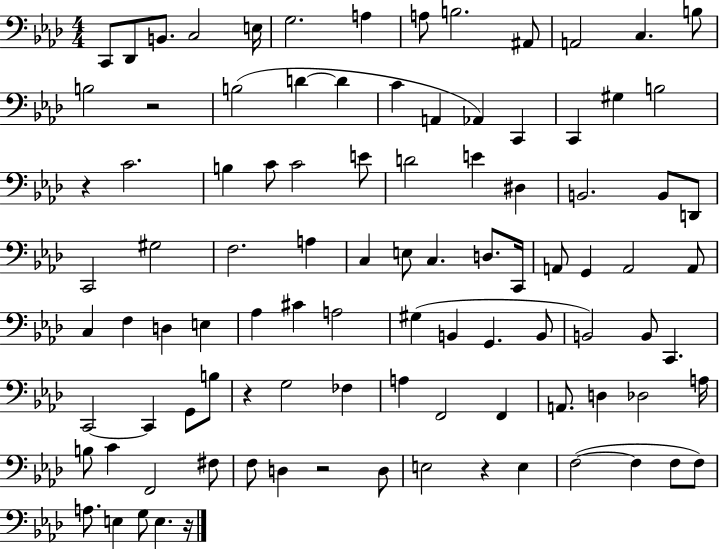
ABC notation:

X:1
T:
M:4/4
L:1/8
K:Ab clef=bass
C,, D,, =B,,3/2 C,4 =E,/2 | G,6 =A,2 | =A, =B,6 ^A,, | =A,,4 C,3 =B, |
=B,4 z4 | (=B,4 =D2- =D2 | C2 =A,,2 _A,,2) C,,2 | C,,2 ^G,2 =B,4 |
z2 C6 | =B,2 C C4 =E | =D4 =E2 ^D,2 | =B,,6 =B,, =D,, |
C,,4 ^G,4 | F,6 =A,2 | C,2 =E, C,3 =D,3/2 C,,/2 | =A,, G,,2 =A,,4 =A,, |
C,2 F,2 =D,2 =E,2 | A,2 ^C2 =A,4 | (^G,2 =B,,2 =G,,3 =B,, | =B,,4) =B,, C,,3 |
C,,4- C,,2 G,, =B, | z2 G,4 _F,2 | =A,2 F,,4 F,,2 | =A,,3/2 =D,2 _D,4 =A,/2 |
=B, C2 F,,4 ^F, | F, =D,2 z4 =D, | =E,4 z2 =E,2 | (F,4- F,2 F, F,) |
=A,3/2 =E,2 G, =E,3 z/2 |]